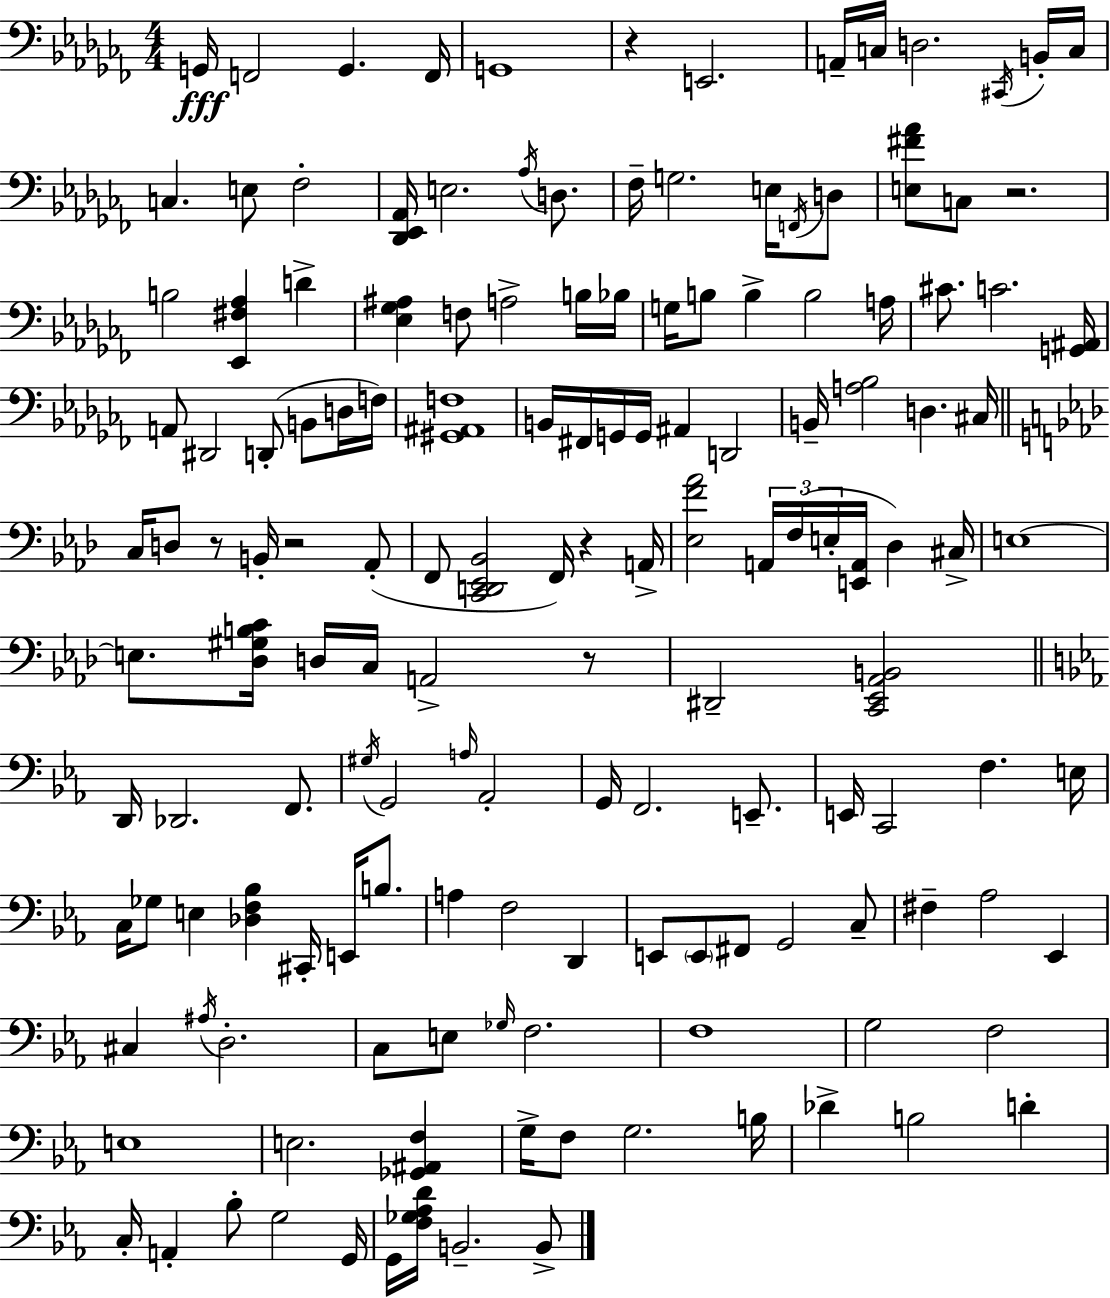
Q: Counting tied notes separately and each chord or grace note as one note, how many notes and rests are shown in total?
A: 149